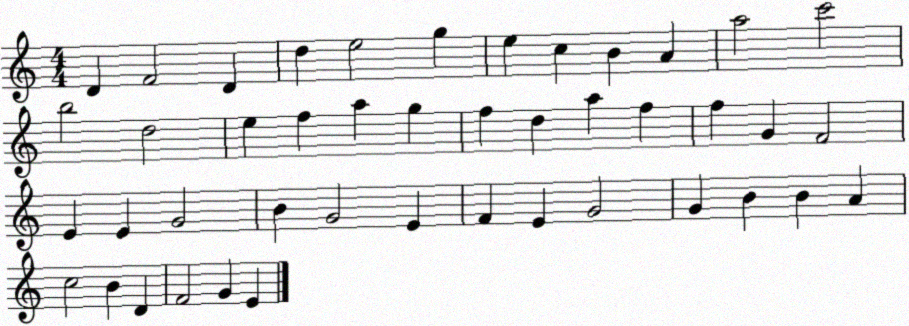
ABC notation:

X:1
T:
M:4/4
L:1/8
K:C
D2 F4 D2 | d2 e4 g2 | e2 c2 B2 A2 | a4 c'4 |
b4 d4 | e2 f2 a2 g2 | f2 d2 a2 f2 | f2 G2 F4 |
E2 E2 G4 | B2 G4 E2 | F2 E2 G4 | G2 B2 B2 A2 |
c4 B2 D2 | F4 G2 E2 |]